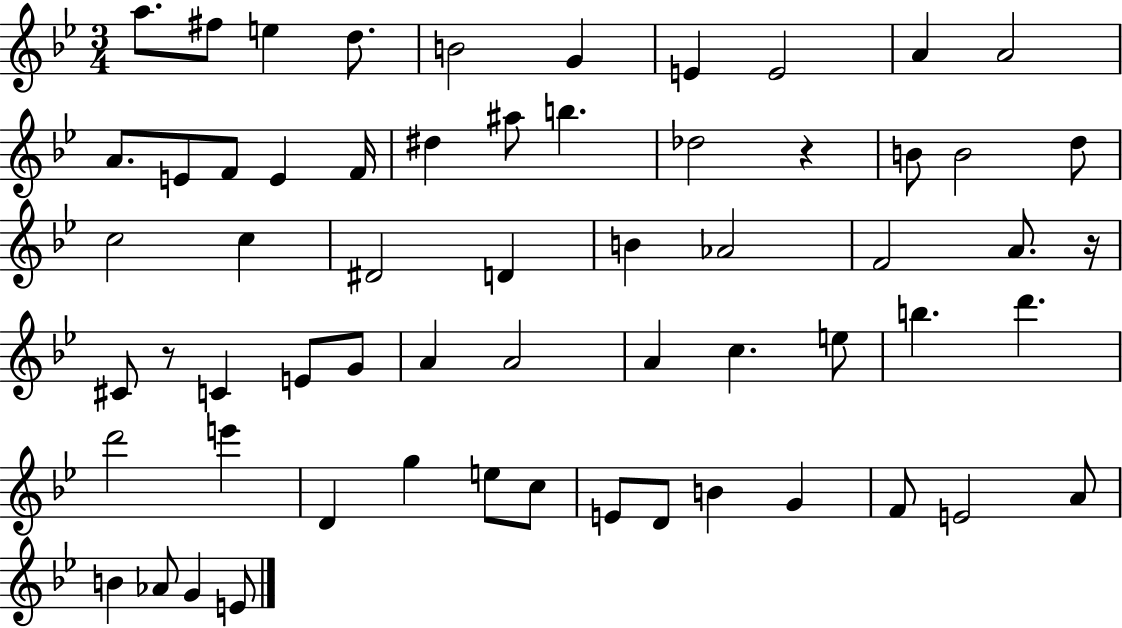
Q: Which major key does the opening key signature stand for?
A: Bb major